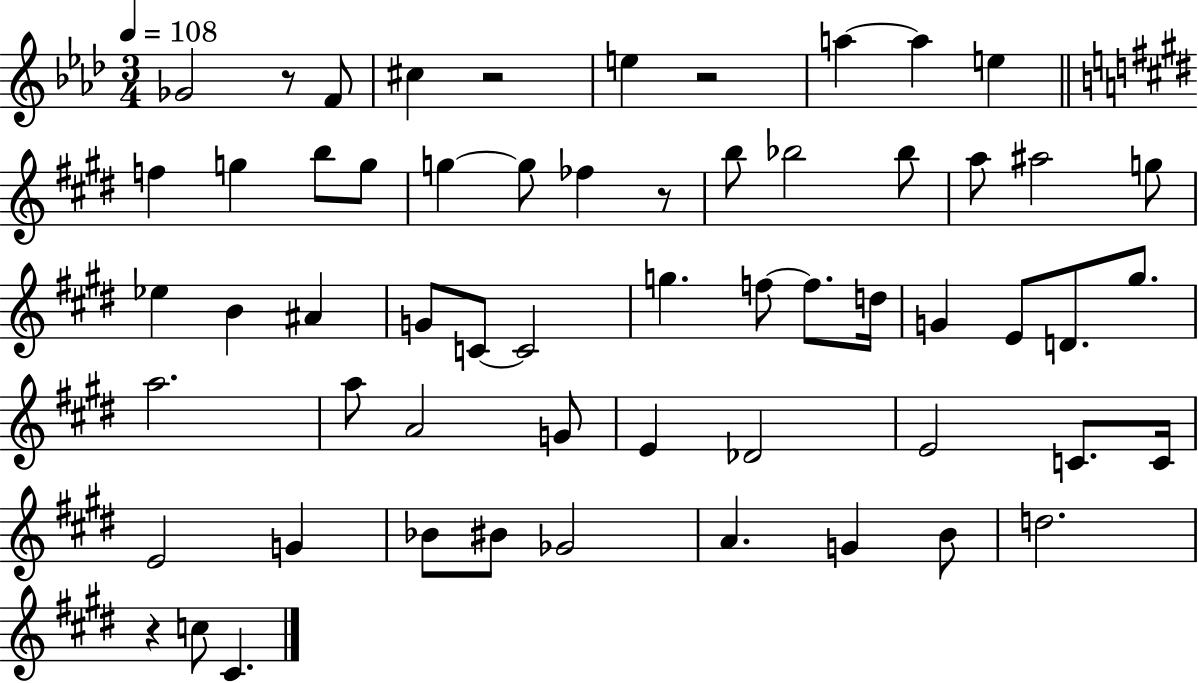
{
  \clef treble
  \numericTimeSignature
  \time 3/4
  \key aes \major
  \tempo 4 = 108
  ges'2 r8 f'8 | cis''4 r2 | e''4 r2 | a''4~ a''4 e''4 | \break \bar "||" \break \key e \major f''4 g''4 b''8 g''8 | g''4~ g''8 fes''4 r8 | b''8 bes''2 bes''8 | a''8 ais''2 g''8 | \break ees''4 b'4 ais'4 | g'8 c'8~ c'2 | g''4. f''8~ f''8. d''16 | g'4 e'8 d'8. gis''8. | \break a''2. | a''8 a'2 g'8 | e'4 des'2 | e'2 c'8. c'16 | \break e'2 g'4 | bes'8 bis'8 ges'2 | a'4. g'4 b'8 | d''2. | \break r4 c''8 cis'4. | \bar "|."
}